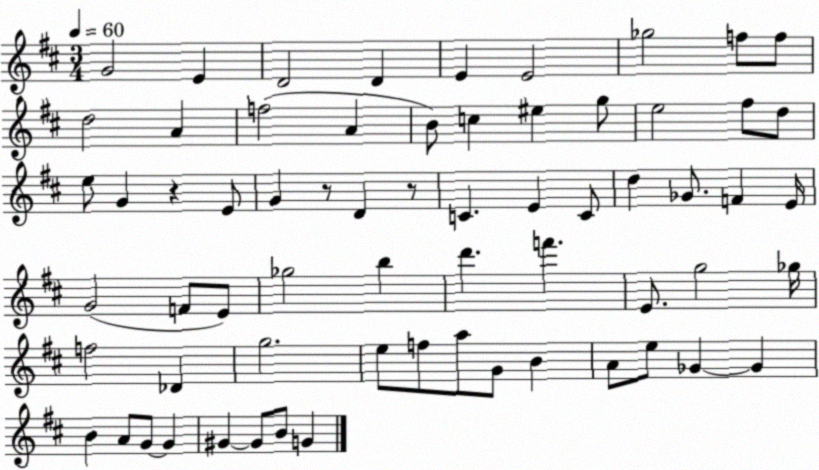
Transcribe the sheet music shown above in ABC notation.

X:1
T:
M:3/4
L:1/8
Q:1/4=60
K:D
G4 E2 | D4 D2 | E2 E4 | _g4 =f =f |
d4 A2 | (=f4 A2 | B) =c2 ^e2 g | e4 f d |
e G2 z2 E | G2 z D2 z | =C3 E2 =C | d2 _G3/2 =F2 E/2 |
(G4 =F E) | _g4 b2 | d'3 =f'3 | E3/2 g4 _g/2 |
=f4 _D2 | g6 | e =f a G B2 | A e _G2- _G2 |
B2 A G- G2 | ^G2- ^G B =G2 |]